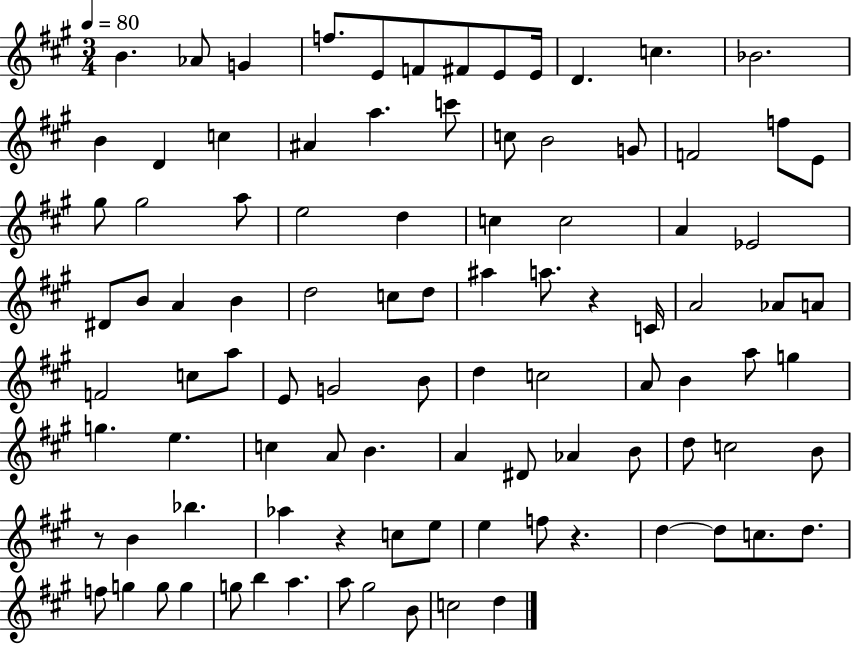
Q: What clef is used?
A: treble